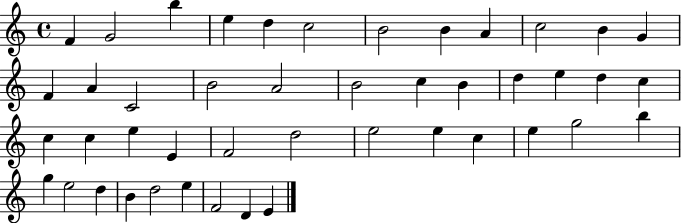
{
  \clef treble
  \time 4/4
  \defaultTimeSignature
  \key c \major
  f'4 g'2 b''4 | e''4 d''4 c''2 | b'2 b'4 a'4 | c''2 b'4 g'4 | \break f'4 a'4 c'2 | b'2 a'2 | b'2 c''4 b'4 | d''4 e''4 d''4 c''4 | \break c''4 c''4 e''4 e'4 | f'2 d''2 | e''2 e''4 c''4 | e''4 g''2 b''4 | \break g''4 e''2 d''4 | b'4 d''2 e''4 | f'2 d'4 e'4 | \bar "|."
}